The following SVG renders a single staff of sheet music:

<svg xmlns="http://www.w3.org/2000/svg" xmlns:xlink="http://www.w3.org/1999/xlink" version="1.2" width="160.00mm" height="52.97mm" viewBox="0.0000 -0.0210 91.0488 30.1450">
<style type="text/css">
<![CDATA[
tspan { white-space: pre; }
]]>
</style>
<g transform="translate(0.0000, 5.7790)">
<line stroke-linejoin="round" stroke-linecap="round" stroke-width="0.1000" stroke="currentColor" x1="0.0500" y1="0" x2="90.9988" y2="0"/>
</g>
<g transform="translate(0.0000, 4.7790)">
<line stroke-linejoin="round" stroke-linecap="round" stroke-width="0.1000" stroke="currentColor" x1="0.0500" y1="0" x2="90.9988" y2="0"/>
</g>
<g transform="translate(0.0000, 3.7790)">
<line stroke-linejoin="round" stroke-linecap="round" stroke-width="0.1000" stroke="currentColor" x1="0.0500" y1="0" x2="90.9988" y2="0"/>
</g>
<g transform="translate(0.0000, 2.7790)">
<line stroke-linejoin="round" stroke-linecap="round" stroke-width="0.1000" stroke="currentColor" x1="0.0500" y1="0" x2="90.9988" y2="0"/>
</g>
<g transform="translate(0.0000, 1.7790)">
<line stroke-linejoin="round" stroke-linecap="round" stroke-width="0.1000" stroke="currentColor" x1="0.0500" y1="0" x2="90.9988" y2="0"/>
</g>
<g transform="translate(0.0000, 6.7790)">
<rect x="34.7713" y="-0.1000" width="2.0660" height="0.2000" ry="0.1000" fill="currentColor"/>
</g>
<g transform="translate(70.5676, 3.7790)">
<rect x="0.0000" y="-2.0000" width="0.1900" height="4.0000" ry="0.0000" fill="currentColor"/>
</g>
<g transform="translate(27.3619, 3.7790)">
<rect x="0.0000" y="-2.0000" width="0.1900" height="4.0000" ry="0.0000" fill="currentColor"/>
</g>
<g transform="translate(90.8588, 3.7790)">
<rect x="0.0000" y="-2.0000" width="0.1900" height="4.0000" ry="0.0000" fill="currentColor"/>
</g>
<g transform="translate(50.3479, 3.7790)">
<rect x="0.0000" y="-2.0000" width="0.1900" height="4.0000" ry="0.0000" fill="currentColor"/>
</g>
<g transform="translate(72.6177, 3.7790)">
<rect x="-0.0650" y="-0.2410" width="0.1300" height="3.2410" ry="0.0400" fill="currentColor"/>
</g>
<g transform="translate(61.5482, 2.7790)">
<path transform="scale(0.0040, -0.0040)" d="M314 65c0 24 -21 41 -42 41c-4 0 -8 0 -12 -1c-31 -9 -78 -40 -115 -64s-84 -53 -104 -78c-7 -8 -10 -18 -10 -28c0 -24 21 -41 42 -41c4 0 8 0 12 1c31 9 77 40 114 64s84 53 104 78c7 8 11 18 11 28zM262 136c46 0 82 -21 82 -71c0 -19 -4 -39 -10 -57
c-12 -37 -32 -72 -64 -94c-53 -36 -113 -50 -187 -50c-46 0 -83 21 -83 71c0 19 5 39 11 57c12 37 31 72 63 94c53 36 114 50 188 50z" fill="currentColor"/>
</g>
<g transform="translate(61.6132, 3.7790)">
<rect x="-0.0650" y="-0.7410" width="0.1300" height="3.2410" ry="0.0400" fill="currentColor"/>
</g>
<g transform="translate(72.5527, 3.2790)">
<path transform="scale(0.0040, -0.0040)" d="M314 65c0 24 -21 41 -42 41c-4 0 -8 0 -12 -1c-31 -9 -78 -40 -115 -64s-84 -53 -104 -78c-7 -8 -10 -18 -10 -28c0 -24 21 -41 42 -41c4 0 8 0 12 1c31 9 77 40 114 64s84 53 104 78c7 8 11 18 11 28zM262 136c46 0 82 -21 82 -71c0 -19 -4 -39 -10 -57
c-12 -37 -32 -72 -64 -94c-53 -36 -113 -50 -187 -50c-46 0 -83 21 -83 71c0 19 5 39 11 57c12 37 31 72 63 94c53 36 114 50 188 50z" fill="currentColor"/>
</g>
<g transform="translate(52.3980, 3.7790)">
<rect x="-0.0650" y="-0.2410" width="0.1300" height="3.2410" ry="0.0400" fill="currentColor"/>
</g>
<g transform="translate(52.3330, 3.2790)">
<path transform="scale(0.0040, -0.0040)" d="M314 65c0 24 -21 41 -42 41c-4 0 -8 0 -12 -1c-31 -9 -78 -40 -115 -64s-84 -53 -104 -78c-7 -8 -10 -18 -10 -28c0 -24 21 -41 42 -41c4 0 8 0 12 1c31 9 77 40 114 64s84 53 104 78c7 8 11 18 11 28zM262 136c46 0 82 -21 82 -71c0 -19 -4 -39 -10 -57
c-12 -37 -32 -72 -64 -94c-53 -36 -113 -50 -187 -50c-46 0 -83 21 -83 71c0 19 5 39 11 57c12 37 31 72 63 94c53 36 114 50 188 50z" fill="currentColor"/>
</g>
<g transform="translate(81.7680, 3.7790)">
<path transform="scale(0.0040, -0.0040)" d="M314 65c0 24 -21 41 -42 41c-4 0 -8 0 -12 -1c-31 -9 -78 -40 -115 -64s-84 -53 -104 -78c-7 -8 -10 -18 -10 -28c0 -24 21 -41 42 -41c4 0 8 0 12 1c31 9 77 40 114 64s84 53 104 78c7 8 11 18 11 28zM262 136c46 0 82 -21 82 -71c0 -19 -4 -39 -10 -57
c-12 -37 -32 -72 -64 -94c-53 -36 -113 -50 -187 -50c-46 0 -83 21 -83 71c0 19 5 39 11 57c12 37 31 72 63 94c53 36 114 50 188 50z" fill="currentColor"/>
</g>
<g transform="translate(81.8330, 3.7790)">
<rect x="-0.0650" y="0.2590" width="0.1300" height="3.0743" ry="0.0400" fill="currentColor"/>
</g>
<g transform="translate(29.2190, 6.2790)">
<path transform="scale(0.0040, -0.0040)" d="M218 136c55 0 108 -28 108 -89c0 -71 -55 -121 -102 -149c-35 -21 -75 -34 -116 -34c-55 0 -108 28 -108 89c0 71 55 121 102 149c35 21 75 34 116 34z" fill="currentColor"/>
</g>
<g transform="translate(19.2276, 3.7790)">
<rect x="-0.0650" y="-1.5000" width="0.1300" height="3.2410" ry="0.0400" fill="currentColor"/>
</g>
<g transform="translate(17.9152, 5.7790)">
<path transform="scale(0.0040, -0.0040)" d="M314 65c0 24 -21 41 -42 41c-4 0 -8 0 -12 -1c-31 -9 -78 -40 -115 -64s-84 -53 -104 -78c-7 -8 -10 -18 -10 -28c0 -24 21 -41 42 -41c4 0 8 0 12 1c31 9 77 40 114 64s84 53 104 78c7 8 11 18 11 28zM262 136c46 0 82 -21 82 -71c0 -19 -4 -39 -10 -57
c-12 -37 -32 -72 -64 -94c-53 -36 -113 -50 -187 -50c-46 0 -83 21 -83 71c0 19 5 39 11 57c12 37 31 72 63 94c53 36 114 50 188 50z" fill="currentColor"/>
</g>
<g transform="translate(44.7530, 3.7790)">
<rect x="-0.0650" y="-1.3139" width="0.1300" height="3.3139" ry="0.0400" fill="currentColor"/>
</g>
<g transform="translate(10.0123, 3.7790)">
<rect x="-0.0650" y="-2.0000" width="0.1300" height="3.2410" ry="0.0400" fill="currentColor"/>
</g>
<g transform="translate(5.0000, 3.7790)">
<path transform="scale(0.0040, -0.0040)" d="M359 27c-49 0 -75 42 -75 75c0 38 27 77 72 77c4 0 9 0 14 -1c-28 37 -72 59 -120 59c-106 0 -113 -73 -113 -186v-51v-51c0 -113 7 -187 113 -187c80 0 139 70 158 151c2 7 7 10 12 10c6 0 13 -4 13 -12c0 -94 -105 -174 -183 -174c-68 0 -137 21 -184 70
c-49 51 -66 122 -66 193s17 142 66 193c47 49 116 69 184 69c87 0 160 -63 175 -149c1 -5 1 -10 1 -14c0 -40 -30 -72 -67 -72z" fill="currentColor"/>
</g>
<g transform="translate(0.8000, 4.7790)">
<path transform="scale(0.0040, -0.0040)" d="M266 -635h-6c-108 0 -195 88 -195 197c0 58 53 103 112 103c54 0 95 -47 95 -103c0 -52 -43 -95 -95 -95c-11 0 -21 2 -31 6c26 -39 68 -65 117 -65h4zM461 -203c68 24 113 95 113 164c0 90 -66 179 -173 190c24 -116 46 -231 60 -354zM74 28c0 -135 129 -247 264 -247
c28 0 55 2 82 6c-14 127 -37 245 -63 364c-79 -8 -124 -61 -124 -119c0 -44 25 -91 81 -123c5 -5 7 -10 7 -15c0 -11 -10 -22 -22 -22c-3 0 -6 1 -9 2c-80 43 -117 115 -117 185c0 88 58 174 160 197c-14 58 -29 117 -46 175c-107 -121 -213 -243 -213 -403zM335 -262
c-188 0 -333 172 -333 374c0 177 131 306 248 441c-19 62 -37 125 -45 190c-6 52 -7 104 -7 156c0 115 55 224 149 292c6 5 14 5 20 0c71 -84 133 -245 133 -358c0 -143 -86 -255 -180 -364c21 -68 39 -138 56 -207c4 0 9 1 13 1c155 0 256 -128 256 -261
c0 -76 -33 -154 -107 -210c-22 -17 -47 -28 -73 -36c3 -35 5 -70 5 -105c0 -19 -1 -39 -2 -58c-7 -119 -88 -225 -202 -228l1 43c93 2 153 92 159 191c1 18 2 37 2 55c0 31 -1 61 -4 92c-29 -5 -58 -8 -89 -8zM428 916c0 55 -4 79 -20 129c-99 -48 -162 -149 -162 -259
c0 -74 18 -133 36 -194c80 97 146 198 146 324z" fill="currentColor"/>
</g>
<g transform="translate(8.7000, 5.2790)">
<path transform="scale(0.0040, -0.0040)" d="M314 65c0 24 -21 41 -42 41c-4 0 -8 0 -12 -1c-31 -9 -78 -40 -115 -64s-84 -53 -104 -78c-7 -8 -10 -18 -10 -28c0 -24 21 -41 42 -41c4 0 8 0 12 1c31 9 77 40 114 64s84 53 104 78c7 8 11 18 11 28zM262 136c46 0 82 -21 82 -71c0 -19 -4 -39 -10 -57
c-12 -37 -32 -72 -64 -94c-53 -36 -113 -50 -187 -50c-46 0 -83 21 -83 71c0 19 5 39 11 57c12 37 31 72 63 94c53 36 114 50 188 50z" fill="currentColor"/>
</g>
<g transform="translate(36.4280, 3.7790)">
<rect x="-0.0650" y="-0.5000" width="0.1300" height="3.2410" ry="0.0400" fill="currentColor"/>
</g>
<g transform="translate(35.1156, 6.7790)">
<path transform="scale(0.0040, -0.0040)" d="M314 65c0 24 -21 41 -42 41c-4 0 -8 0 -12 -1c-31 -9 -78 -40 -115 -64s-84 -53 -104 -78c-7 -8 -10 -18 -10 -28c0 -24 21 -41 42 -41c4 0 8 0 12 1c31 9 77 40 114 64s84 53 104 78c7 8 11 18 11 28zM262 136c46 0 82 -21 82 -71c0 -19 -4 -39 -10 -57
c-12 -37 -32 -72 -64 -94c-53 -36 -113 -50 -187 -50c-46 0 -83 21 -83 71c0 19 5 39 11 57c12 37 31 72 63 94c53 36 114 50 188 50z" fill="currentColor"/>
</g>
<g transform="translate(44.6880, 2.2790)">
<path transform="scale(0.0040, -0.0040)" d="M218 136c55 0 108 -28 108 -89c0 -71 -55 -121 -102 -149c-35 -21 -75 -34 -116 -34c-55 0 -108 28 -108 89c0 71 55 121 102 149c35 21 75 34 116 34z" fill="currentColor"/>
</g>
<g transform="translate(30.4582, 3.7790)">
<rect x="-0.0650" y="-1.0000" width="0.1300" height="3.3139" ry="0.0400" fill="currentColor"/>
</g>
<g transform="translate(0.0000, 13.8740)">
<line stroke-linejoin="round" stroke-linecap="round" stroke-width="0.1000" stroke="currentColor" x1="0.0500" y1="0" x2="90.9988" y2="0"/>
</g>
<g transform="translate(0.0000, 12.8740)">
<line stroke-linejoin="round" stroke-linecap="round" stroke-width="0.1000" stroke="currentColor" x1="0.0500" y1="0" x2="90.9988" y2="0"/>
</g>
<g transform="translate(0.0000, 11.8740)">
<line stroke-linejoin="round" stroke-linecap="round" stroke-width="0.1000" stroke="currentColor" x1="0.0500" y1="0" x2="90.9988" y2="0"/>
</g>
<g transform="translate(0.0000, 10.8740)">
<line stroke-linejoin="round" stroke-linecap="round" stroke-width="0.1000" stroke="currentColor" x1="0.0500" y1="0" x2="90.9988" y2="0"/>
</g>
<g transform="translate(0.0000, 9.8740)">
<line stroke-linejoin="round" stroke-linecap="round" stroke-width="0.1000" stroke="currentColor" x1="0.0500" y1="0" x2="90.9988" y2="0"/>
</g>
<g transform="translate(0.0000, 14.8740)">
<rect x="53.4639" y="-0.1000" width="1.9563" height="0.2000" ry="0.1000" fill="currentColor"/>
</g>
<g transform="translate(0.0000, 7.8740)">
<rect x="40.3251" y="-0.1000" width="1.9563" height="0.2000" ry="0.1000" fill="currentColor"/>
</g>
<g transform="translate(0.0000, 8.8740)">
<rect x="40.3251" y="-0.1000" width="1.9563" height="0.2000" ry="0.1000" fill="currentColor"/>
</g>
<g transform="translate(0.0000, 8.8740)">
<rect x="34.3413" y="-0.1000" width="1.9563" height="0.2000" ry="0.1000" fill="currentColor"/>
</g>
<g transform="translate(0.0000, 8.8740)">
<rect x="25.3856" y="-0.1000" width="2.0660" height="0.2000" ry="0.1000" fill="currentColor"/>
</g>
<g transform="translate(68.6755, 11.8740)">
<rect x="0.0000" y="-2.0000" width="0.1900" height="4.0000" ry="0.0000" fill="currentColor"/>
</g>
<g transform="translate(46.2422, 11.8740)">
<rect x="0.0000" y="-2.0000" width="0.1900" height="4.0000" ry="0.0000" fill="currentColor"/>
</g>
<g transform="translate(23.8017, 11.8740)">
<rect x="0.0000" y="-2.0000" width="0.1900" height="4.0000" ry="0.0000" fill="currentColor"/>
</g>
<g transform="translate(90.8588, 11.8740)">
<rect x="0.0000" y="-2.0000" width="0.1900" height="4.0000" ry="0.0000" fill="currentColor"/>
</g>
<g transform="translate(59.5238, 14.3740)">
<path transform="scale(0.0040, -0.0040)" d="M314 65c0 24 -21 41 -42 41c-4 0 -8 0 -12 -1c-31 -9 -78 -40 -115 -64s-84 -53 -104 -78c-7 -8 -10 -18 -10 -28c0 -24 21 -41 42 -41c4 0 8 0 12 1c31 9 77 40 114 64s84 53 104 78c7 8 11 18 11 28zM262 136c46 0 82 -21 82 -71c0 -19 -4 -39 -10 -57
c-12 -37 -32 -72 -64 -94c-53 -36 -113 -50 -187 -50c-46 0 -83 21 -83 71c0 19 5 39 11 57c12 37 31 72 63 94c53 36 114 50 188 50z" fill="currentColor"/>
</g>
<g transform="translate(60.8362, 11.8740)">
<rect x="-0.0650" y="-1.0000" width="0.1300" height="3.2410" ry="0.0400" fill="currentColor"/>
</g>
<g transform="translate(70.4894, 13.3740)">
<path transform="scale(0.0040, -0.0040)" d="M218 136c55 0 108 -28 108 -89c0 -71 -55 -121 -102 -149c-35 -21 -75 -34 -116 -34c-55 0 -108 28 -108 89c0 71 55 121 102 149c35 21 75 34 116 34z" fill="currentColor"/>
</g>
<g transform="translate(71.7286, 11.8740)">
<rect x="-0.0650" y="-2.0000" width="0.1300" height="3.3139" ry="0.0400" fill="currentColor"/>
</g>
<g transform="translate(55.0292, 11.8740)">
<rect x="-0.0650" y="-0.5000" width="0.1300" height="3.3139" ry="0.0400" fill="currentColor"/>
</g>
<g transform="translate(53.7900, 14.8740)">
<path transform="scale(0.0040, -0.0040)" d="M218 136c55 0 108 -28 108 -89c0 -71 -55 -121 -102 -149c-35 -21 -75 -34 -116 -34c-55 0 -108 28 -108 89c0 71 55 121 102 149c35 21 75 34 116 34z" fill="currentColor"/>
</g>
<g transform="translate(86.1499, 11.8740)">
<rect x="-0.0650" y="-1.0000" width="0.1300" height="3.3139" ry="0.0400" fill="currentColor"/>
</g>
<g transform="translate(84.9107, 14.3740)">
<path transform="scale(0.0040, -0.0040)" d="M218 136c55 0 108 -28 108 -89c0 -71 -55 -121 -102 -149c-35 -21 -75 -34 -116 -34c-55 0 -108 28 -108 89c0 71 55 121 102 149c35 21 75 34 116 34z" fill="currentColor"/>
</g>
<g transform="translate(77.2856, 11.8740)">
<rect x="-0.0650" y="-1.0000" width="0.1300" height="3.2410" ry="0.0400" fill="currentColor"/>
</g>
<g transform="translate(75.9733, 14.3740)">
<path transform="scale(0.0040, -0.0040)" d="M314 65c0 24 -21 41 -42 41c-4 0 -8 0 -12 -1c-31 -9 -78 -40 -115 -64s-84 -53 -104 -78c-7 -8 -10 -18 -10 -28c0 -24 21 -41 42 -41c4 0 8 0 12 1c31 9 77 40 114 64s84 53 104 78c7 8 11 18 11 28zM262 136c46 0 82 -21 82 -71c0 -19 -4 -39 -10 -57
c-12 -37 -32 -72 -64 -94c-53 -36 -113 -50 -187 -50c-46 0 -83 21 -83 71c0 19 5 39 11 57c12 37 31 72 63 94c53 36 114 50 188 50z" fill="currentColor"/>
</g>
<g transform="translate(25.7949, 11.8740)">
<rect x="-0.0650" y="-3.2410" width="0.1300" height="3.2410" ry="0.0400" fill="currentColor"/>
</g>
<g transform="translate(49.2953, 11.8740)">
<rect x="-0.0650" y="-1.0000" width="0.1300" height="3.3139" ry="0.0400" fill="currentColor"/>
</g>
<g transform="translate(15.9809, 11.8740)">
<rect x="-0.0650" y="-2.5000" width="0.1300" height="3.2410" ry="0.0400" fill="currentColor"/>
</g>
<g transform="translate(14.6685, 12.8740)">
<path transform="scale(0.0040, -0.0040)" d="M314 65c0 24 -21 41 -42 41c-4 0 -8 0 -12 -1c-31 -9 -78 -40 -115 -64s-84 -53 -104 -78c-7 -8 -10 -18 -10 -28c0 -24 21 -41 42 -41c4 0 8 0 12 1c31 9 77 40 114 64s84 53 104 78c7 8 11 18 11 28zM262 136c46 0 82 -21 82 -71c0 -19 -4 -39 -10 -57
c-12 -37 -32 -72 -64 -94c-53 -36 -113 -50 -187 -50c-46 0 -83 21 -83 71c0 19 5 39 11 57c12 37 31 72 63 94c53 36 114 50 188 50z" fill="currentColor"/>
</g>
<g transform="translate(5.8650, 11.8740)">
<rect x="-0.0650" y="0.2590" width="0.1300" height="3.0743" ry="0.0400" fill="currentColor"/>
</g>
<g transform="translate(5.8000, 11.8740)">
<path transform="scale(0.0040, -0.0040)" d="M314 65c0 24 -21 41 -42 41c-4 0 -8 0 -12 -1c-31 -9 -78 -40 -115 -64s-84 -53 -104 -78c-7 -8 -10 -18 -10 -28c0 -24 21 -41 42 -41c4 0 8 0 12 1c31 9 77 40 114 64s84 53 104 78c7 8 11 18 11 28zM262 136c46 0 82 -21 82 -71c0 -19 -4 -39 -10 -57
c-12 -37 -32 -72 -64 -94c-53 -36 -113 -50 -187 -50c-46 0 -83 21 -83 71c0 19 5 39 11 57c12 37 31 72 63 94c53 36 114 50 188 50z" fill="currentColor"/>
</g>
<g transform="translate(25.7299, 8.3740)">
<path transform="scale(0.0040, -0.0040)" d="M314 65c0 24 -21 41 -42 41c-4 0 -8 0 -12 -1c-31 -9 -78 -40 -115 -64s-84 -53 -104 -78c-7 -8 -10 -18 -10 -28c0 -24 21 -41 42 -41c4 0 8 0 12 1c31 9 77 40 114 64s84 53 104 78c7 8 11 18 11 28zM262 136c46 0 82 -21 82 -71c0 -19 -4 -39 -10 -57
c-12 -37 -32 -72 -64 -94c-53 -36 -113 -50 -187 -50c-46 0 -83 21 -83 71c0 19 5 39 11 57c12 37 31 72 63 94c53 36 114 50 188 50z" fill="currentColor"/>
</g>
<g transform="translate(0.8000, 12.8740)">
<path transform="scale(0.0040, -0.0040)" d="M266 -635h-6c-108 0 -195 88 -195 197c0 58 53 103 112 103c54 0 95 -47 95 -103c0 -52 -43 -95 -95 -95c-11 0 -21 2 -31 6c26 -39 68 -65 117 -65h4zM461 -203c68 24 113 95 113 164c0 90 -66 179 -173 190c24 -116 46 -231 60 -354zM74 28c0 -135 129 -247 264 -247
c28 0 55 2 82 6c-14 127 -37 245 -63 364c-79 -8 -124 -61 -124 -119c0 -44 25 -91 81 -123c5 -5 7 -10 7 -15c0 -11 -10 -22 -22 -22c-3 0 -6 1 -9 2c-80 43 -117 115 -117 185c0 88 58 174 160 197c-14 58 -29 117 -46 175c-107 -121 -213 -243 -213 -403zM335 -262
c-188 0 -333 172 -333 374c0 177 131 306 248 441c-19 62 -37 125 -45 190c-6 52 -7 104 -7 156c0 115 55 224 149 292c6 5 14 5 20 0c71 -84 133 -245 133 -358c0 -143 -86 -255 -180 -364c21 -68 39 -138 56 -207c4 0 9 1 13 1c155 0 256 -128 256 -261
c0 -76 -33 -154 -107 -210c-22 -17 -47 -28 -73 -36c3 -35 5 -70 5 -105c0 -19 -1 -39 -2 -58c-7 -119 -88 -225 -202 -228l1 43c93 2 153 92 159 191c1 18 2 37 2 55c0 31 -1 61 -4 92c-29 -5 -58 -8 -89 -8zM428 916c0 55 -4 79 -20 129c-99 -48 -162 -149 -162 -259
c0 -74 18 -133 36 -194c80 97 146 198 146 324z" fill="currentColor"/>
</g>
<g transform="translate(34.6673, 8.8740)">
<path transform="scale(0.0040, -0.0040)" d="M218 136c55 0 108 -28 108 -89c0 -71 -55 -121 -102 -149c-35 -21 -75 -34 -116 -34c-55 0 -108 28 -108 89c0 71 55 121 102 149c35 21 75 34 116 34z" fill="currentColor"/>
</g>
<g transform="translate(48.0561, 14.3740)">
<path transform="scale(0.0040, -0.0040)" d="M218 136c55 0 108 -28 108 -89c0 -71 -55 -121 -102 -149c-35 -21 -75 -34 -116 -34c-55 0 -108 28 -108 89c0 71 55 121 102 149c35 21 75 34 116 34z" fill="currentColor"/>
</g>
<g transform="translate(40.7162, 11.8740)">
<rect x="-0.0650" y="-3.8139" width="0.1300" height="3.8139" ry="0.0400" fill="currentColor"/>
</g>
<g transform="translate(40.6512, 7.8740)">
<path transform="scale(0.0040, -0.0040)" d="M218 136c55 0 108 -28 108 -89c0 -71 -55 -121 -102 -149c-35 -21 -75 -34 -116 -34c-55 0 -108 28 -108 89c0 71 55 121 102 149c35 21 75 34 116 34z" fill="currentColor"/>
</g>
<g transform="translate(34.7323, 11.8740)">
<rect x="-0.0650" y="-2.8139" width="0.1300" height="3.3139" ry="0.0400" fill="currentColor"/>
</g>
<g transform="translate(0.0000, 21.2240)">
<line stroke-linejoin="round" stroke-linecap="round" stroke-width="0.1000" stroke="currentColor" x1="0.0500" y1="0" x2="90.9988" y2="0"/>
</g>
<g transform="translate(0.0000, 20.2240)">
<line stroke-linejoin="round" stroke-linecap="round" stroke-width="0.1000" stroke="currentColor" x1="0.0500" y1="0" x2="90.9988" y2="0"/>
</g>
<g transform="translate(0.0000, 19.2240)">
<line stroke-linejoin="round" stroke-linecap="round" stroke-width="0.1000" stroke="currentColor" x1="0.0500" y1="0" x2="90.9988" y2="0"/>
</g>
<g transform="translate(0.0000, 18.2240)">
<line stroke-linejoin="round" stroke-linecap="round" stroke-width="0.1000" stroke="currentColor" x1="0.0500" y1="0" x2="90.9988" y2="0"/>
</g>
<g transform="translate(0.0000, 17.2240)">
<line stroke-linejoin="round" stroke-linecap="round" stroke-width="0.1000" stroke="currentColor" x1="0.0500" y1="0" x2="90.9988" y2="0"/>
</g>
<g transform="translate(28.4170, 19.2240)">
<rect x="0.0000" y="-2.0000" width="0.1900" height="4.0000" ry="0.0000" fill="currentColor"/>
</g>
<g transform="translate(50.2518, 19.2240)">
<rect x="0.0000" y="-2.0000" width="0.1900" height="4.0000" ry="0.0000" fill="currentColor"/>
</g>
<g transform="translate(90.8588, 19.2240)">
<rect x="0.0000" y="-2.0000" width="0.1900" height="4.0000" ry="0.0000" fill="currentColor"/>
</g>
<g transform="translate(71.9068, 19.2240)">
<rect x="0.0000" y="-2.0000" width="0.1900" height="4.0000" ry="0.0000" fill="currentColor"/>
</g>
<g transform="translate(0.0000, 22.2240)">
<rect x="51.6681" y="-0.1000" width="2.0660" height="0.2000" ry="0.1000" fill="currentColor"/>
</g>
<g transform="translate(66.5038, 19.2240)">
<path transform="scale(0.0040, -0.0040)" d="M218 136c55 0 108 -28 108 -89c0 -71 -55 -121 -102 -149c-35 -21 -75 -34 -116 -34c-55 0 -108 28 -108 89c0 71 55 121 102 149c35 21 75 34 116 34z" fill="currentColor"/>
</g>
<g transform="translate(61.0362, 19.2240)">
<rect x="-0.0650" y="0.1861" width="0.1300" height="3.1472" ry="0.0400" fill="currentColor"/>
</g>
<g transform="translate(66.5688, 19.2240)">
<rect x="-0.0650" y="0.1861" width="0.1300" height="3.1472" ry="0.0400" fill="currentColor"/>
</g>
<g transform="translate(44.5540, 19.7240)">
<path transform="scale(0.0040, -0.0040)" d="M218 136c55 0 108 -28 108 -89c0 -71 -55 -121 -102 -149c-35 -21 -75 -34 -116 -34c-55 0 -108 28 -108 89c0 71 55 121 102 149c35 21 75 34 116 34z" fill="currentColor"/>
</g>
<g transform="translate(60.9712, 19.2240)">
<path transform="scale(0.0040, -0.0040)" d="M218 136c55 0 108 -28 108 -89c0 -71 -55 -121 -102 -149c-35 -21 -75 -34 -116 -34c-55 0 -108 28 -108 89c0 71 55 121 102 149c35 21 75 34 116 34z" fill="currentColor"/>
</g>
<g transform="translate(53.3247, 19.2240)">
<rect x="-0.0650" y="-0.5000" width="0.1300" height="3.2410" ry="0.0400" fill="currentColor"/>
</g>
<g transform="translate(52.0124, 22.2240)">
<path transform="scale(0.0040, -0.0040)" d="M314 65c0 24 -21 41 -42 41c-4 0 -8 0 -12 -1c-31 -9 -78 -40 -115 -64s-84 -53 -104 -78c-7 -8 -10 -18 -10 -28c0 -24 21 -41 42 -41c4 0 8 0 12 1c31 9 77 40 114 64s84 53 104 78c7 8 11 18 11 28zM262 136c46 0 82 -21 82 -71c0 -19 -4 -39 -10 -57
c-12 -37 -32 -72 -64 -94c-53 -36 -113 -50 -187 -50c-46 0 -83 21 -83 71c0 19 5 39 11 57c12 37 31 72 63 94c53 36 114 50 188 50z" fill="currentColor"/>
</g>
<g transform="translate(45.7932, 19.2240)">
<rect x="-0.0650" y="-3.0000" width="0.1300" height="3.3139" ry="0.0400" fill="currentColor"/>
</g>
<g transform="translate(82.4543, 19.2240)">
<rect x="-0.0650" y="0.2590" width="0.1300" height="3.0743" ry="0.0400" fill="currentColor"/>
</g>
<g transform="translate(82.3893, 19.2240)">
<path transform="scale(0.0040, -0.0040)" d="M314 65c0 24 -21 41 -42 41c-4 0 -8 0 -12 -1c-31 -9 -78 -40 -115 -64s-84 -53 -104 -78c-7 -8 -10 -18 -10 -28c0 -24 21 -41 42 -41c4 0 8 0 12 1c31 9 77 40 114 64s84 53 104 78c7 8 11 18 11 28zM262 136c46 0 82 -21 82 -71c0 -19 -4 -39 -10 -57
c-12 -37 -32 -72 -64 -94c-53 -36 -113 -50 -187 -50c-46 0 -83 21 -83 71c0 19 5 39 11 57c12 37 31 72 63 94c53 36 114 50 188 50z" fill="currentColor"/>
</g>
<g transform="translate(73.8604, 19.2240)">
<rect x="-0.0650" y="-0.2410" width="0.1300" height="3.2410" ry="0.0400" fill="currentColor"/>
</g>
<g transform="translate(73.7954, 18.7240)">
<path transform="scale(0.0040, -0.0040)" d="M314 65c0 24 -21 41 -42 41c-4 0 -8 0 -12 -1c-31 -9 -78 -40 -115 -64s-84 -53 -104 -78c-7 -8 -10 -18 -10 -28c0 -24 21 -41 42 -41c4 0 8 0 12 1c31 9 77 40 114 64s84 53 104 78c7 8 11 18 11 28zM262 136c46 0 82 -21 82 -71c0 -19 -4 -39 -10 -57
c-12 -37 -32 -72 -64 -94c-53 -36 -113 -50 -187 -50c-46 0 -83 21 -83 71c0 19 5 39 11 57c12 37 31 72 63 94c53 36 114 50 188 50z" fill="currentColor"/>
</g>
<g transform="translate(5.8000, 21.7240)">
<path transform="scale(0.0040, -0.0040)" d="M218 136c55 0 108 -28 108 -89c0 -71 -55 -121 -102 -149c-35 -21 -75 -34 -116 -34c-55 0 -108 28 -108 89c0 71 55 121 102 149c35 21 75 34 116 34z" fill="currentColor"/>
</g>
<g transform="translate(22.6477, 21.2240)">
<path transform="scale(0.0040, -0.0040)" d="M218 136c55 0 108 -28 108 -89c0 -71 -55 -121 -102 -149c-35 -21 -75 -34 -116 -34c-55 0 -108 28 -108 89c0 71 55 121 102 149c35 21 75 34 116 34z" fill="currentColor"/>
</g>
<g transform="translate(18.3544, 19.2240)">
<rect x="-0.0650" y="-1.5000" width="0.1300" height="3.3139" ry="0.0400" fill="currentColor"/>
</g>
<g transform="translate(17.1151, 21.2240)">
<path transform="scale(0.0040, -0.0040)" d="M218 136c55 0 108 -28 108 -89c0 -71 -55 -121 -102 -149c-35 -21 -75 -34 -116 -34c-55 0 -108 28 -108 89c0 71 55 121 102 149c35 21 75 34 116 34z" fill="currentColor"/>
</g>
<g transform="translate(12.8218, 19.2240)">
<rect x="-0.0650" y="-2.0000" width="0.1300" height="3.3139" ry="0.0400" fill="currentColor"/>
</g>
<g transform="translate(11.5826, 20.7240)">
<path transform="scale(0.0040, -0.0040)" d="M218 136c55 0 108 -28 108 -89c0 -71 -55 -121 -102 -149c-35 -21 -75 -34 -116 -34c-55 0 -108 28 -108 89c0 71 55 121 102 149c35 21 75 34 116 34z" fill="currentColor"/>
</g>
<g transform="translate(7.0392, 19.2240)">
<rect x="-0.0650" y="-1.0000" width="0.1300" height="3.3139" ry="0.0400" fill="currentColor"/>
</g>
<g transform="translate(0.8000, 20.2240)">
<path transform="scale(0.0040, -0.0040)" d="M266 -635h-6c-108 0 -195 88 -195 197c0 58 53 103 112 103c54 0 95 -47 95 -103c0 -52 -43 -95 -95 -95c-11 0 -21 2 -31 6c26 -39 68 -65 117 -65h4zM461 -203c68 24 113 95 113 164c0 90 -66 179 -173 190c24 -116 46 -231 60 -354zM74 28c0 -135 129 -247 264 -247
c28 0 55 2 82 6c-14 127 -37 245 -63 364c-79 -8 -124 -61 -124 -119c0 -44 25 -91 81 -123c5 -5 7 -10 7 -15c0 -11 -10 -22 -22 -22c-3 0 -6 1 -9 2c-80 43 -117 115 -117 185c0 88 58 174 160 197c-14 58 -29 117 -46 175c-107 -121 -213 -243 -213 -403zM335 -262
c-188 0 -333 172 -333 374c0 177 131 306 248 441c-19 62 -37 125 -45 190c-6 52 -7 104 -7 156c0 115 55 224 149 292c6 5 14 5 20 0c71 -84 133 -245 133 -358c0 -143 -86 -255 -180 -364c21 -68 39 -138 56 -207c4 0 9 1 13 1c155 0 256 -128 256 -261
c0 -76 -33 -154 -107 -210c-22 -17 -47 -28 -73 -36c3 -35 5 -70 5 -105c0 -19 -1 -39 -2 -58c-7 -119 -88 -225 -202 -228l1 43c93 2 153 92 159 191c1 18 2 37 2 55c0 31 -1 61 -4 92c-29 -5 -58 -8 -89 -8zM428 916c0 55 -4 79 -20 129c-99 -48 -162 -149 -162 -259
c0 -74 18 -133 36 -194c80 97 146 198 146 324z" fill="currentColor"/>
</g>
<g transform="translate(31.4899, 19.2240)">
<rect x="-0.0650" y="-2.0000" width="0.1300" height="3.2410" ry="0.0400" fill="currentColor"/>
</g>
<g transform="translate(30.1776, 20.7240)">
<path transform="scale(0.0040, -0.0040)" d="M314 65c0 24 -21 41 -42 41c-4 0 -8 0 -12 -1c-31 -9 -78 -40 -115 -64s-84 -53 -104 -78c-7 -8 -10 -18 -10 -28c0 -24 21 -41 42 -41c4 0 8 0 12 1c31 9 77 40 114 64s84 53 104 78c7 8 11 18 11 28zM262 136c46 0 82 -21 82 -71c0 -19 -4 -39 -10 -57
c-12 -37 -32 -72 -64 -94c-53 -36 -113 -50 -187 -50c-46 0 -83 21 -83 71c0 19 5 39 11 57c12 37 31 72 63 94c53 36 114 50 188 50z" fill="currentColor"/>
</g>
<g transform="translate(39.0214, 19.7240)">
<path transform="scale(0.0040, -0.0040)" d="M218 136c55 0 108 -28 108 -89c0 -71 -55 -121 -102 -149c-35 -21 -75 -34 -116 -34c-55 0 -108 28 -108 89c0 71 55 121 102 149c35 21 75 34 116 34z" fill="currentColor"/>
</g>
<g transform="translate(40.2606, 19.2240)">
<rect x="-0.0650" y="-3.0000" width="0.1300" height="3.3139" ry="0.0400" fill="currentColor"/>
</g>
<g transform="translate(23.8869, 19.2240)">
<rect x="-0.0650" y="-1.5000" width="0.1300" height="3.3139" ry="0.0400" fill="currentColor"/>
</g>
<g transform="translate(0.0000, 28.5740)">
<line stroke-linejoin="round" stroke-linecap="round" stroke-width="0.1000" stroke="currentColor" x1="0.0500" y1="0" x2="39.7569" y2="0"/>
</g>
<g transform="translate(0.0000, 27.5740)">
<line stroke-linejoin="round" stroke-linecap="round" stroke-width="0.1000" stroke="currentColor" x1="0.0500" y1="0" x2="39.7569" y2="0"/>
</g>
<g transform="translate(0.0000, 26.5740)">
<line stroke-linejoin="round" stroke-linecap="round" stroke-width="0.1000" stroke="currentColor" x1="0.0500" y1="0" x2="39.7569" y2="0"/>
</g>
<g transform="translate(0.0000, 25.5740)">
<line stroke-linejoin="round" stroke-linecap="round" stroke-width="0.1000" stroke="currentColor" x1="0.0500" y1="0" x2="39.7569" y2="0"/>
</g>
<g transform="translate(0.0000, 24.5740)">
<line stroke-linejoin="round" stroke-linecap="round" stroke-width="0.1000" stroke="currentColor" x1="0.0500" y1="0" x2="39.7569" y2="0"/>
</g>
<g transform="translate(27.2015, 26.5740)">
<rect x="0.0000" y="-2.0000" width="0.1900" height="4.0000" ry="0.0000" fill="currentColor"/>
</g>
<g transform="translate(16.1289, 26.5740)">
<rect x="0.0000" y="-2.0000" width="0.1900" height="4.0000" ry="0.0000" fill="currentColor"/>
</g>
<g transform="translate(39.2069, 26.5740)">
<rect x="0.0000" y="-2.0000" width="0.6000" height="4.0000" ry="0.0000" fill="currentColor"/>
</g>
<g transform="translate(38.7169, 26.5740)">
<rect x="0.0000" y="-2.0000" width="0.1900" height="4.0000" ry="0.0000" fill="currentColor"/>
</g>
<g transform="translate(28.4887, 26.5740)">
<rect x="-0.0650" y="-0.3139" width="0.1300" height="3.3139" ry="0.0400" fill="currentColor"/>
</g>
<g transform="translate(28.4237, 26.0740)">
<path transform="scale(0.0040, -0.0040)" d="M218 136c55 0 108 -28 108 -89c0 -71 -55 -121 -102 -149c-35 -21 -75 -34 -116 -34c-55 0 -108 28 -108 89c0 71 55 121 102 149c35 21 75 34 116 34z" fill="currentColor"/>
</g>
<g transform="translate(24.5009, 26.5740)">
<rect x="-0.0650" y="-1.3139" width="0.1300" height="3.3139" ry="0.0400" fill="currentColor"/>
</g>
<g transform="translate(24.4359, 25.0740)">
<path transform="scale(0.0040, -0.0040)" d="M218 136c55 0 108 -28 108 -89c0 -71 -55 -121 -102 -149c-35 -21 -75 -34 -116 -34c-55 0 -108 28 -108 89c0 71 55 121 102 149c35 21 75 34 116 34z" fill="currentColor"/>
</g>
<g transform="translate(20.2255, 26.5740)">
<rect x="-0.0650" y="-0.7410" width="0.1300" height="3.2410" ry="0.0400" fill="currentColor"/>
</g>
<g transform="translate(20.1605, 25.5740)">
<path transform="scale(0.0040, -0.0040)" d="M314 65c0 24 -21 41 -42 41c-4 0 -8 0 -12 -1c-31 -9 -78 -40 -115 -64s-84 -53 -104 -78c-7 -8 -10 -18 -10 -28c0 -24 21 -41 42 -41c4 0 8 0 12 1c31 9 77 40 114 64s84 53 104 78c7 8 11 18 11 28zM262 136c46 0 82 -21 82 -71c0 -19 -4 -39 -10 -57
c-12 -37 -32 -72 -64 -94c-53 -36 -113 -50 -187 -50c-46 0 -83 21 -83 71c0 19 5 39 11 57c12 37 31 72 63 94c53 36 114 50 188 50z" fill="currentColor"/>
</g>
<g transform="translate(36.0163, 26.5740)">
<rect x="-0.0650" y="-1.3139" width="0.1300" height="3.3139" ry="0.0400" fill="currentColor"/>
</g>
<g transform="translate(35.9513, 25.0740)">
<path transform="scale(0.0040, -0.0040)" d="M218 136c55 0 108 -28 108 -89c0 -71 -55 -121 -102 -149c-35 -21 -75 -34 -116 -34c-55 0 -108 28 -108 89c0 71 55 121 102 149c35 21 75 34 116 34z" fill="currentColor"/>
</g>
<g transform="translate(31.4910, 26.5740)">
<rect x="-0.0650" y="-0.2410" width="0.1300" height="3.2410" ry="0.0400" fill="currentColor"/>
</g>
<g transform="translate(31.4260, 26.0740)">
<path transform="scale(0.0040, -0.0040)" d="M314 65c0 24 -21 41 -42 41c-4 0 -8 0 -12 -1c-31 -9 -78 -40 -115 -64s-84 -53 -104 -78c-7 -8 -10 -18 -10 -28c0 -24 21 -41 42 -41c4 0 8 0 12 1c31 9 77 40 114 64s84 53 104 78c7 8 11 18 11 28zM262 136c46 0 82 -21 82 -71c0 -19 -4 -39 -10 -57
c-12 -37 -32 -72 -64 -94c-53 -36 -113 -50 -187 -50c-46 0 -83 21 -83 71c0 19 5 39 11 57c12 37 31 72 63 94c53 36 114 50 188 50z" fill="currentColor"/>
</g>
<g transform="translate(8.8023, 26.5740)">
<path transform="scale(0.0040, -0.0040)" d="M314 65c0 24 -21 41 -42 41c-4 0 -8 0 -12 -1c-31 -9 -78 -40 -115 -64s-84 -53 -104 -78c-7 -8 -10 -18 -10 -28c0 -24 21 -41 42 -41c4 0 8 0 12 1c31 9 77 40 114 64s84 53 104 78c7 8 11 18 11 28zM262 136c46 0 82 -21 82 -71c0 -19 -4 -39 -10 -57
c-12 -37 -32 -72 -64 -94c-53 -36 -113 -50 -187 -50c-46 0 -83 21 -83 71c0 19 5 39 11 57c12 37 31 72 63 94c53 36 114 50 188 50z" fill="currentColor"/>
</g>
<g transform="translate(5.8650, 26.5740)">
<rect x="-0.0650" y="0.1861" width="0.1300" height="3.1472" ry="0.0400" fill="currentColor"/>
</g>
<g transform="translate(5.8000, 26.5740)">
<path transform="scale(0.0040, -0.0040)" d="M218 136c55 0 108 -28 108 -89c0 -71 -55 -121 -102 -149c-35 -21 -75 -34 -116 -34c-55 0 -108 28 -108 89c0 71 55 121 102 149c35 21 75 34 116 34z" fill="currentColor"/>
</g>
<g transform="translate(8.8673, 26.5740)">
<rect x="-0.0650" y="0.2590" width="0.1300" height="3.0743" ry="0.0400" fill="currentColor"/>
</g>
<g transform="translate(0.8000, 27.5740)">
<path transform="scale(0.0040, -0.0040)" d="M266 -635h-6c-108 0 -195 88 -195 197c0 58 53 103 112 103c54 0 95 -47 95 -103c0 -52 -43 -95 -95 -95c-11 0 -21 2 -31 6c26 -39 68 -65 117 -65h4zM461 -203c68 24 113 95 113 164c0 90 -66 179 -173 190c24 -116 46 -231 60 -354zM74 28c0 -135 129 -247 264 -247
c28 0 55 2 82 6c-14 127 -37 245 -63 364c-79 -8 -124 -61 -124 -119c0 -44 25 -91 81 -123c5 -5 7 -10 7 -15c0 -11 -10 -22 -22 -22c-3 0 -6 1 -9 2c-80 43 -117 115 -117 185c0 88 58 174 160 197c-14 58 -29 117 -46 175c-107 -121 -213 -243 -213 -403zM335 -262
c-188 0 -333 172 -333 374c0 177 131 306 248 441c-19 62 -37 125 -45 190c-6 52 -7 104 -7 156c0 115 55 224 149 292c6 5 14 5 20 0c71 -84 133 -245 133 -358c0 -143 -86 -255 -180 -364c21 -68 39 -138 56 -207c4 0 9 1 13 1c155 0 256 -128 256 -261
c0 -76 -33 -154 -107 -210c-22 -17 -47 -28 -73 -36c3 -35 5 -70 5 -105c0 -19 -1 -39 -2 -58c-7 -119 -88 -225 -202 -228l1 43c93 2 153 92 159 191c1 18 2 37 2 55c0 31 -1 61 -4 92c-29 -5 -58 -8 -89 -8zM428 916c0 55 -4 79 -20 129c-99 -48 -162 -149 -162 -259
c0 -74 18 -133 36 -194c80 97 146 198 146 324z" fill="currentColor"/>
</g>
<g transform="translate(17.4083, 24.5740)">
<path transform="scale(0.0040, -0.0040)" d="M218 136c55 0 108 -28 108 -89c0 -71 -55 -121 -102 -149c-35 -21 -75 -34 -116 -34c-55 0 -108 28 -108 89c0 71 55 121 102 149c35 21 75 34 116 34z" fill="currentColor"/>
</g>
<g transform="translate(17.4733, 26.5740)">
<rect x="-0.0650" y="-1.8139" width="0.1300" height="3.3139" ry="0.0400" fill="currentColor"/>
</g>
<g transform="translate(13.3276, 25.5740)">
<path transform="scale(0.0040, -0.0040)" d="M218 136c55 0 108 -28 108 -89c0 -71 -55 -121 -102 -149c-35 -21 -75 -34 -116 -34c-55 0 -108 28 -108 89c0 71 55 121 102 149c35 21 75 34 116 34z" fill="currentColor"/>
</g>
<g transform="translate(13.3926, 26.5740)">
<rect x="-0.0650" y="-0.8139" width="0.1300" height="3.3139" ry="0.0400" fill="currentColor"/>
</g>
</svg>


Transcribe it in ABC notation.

X:1
T:
M:C
L:1/8
K:C
F4 E4 | D2 C4 e2 | c4 d4 | c4 B4 |
B4 G4 | b4 a2 c'2 | D2 C2 D4 | F2 D4 D2 |
D2 F2 E2 E2 | F4 A2 A2 | C4 B2 B2 | c4 B4 |
B2 B4 d2 | f2 d4 e2 | c2 c4 e2 |]